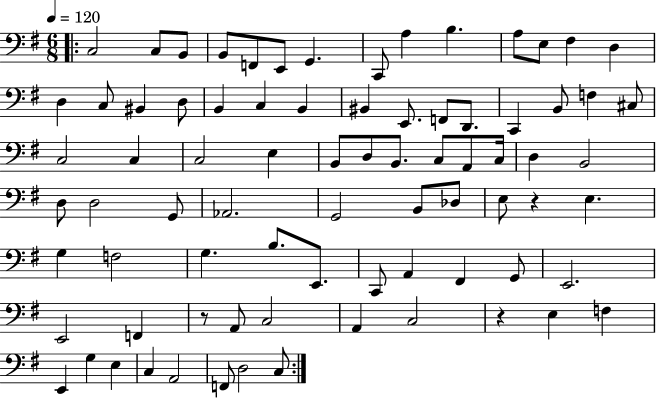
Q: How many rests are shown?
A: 3